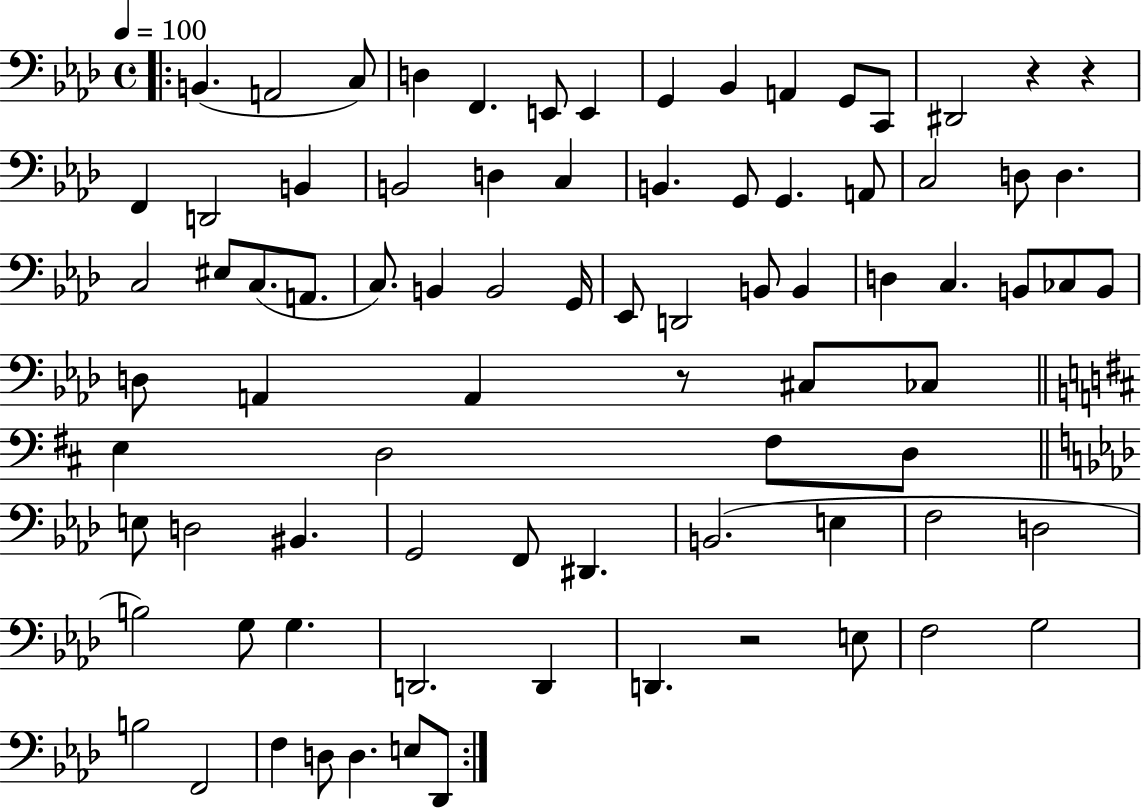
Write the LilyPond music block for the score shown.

{
  \clef bass
  \time 4/4
  \defaultTimeSignature
  \key aes \major
  \tempo 4 = 100
  \repeat volta 2 { \bar ".|:" b,4.( a,2 c8) | d4 f,4. e,8 e,4 | g,4 bes,4 a,4 g,8 c,8 | dis,2 r4 r4 | \break f,4 d,2 b,4 | b,2 d4 c4 | b,4. g,8 g,4. a,8 | c2 d8 d4. | \break c2 eis8 c8.( a,8. | c8.) b,4 b,2 g,16 | ees,8 d,2 b,8 b,4 | d4 c4. b,8 ces8 b,8 | \break d8 a,4 a,4 r8 cis8 ces8 | \bar "||" \break \key d \major e4 d2 fis8 d8 | \bar "||" \break \key f \minor e8 d2 bis,4. | g,2 f,8 dis,4. | b,2.( e4 | f2 d2 | \break b2) g8 g4. | d,2. d,4 | d,4. r2 e8 | f2 g2 | \break b2 f,2 | f4 d8 d4. e8 des,8 | }
}